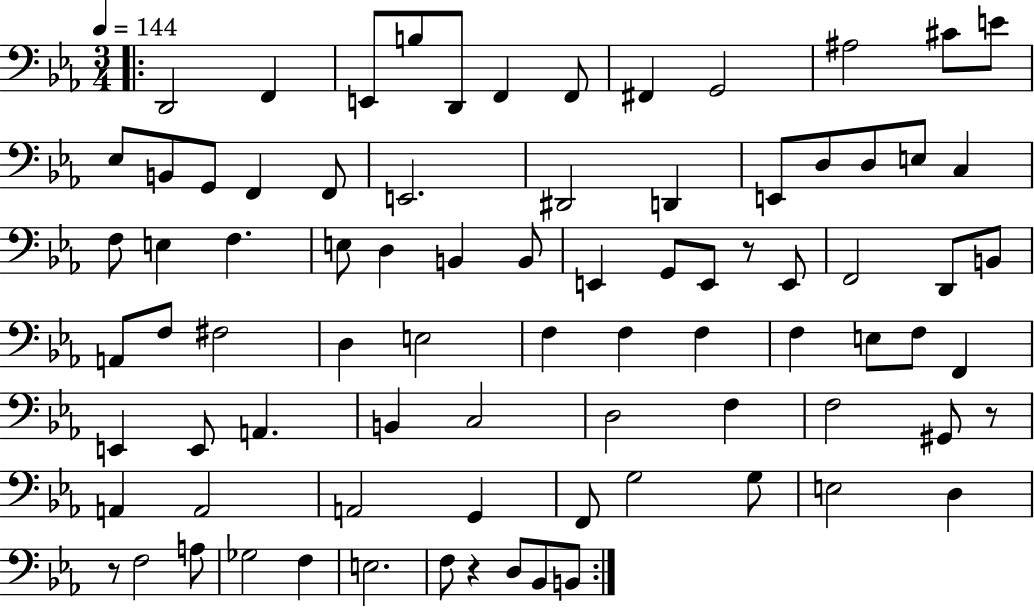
X:1
T:
M:3/4
L:1/8
Q:1/4=144
K:Eb clef=bass
|: D,,4 F,,2 | =E,, =B, D,, F,,2 F,, | ^F,,2 G,,4 | ^A,4 ^C =E |
E, =B,, G,, F,,2 F,, | =E,,6 | ^D,,4 =D,,2 | =E,, D, D, =E, C,2 |
F, =E,2 F,3 | =E, D,2 =B,,2 =B,, | =E,,2 G,, =E,, z =E,, | F,,4 D,, =B,, |
=A,, F, ^F,4 | D,2 =E,4 | F,2 F,2 F,2 | F,2 =E, F, F,,2 |
=E,,2 =E,, =A,,3 | =B,,2 C,4 | D,4 F,2 | F,4 ^G,, z |
=A,,2 =A,,4 | =A,,4 G,,2 | F,, G,4 G, | =E,4 D,2 |
z F,4 =A, | _G,4 F,2 | =E,6 | F, z2 D, B,, =B,, :|